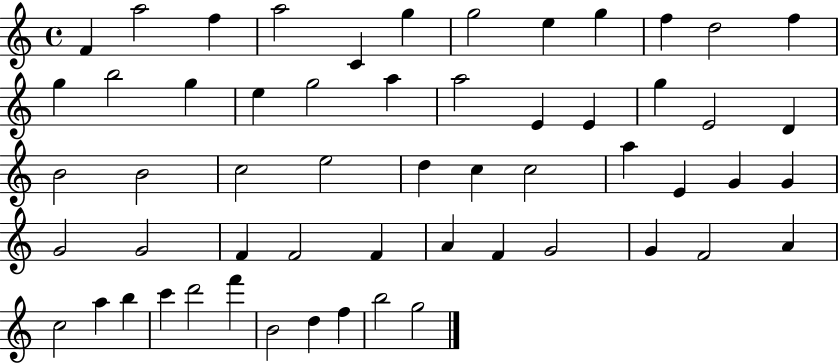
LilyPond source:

{
  \clef treble
  \time 4/4
  \defaultTimeSignature
  \key c \major
  f'4 a''2 f''4 | a''2 c'4 g''4 | g''2 e''4 g''4 | f''4 d''2 f''4 | \break g''4 b''2 g''4 | e''4 g''2 a''4 | a''2 e'4 e'4 | g''4 e'2 d'4 | \break b'2 b'2 | c''2 e''2 | d''4 c''4 c''2 | a''4 e'4 g'4 g'4 | \break g'2 g'2 | f'4 f'2 f'4 | a'4 f'4 g'2 | g'4 f'2 a'4 | \break c''2 a''4 b''4 | c'''4 d'''2 f'''4 | b'2 d''4 f''4 | b''2 g''2 | \break \bar "|."
}